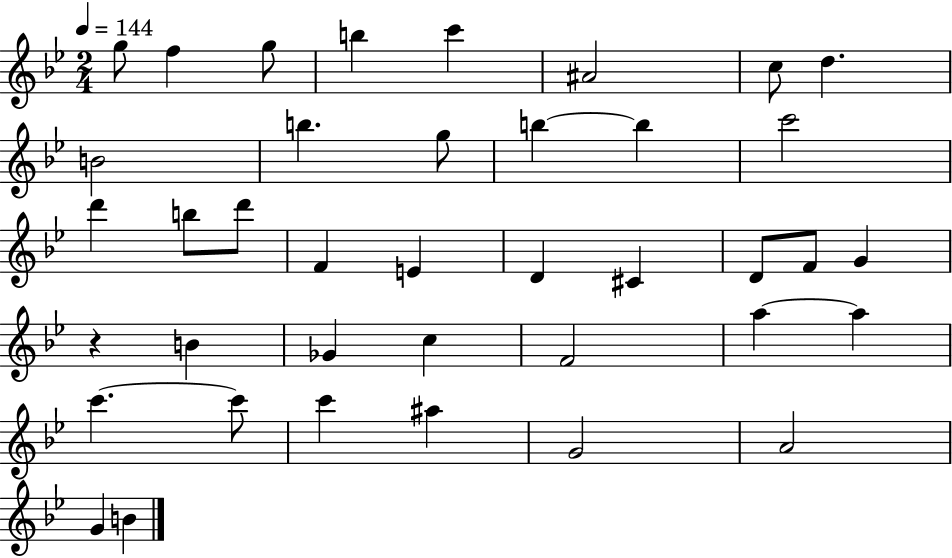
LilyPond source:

{
  \clef treble
  \numericTimeSignature
  \time 2/4
  \key bes \major
  \tempo 4 = 144
  g''8 f''4 g''8 | b''4 c'''4 | ais'2 | c''8 d''4. | \break b'2 | b''4. g''8 | b''4~ b''4 | c'''2 | \break d'''4 b''8 d'''8 | f'4 e'4 | d'4 cis'4 | d'8 f'8 g'4 | \break r4 b'4 | ges'4 c''4 | f'2 | a''4~ a''4 | \break c'''4.~ c'''8 | c'''4 ais''4 | g'2 | a'2 | \break g'4 b'4 | \bar "|."
}